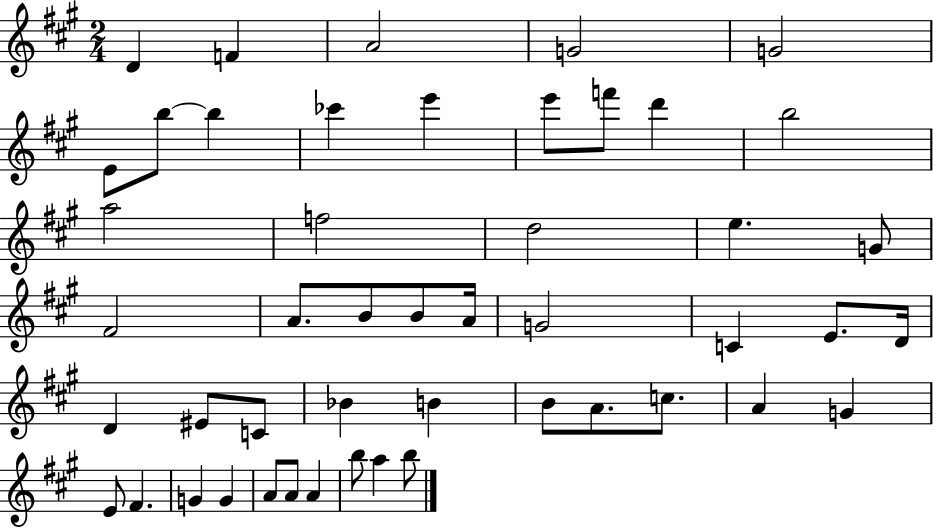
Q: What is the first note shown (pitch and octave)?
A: D4